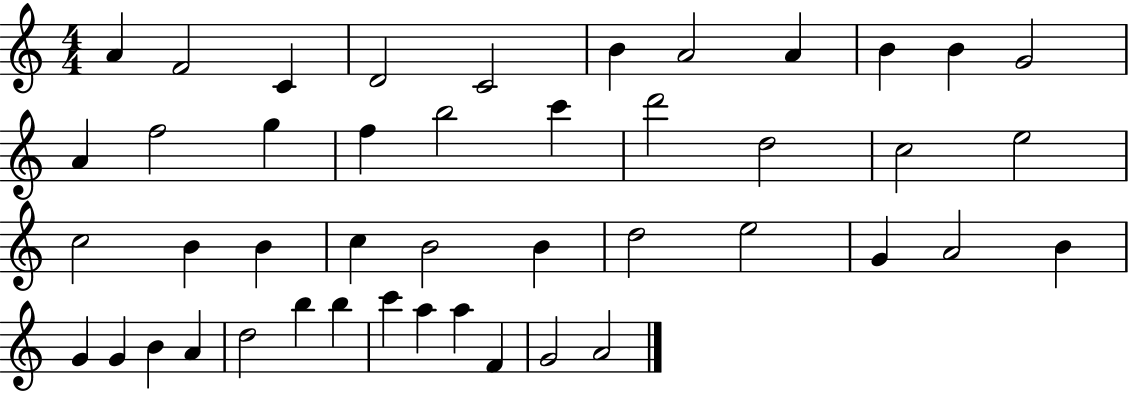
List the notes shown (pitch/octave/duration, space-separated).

A4/q F4/h C4/q D4/h C4/h B4/q A4/h A4/q B4/q B4/q G4/h A4/q F5/h G5/q F5/q B5/h C6/q D6/h D5/h C5/h E5/h C5/h B4/q B4/q C5/q B4/h B4/q D5/h E5/h G4/q A4/h B4/q G4/q G4/q B4/q A4/q D5/h B5/q B5/q C6/q A5/q A5/q F4/q G4/h A4/h